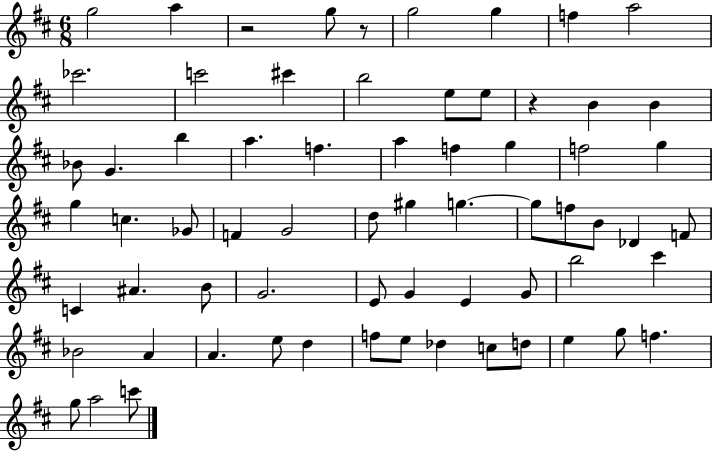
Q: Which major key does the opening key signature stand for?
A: D major